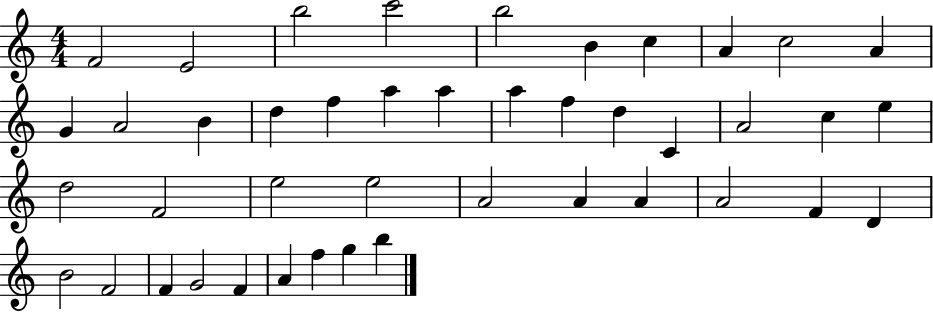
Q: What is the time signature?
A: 4/4